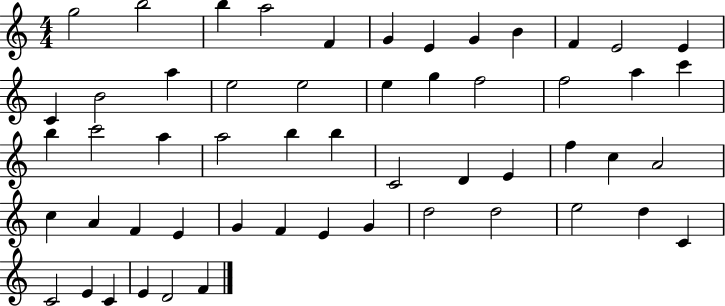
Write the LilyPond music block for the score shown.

{
  \clef treble
  \numericTimeSignature
  \time 4/4
  \key c \major
  g''2 b''2 | b''4 a''2 f'4 | g'4 e'4 g'4 b'4 | f'4 e'2 e'4 | \break c'4 b'2 a''4 | e''2 e''2 | e''4 g''4 f''2 | f''2 a''4 c'''4 | \break b''4 c'''2 a''4 | a''2 b''4 b''4 | c'2 d'4 e'4 | f''4 c''4 a'2 | \break c''4 a'4 f'4 e'4 | g'4 f'4 e'4 g'4 | d''2 d''2 | e''2 d''4 c'4 | \break c'2 e'4 c'4 | e'4 d'2 f'4 | \bar "|."
}